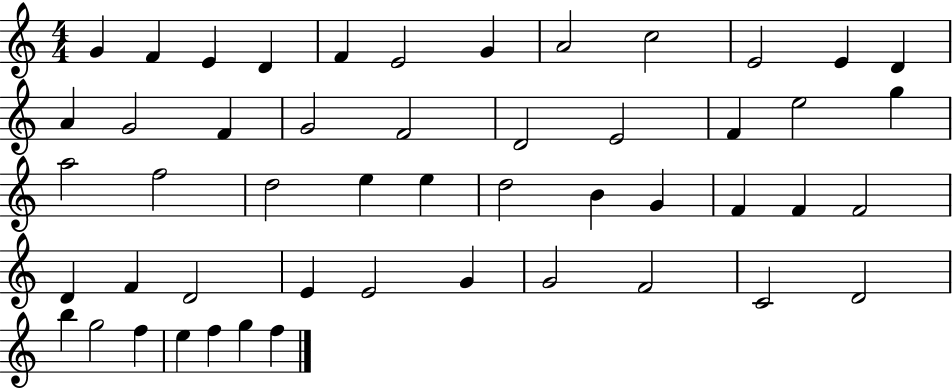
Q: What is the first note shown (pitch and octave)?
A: G4